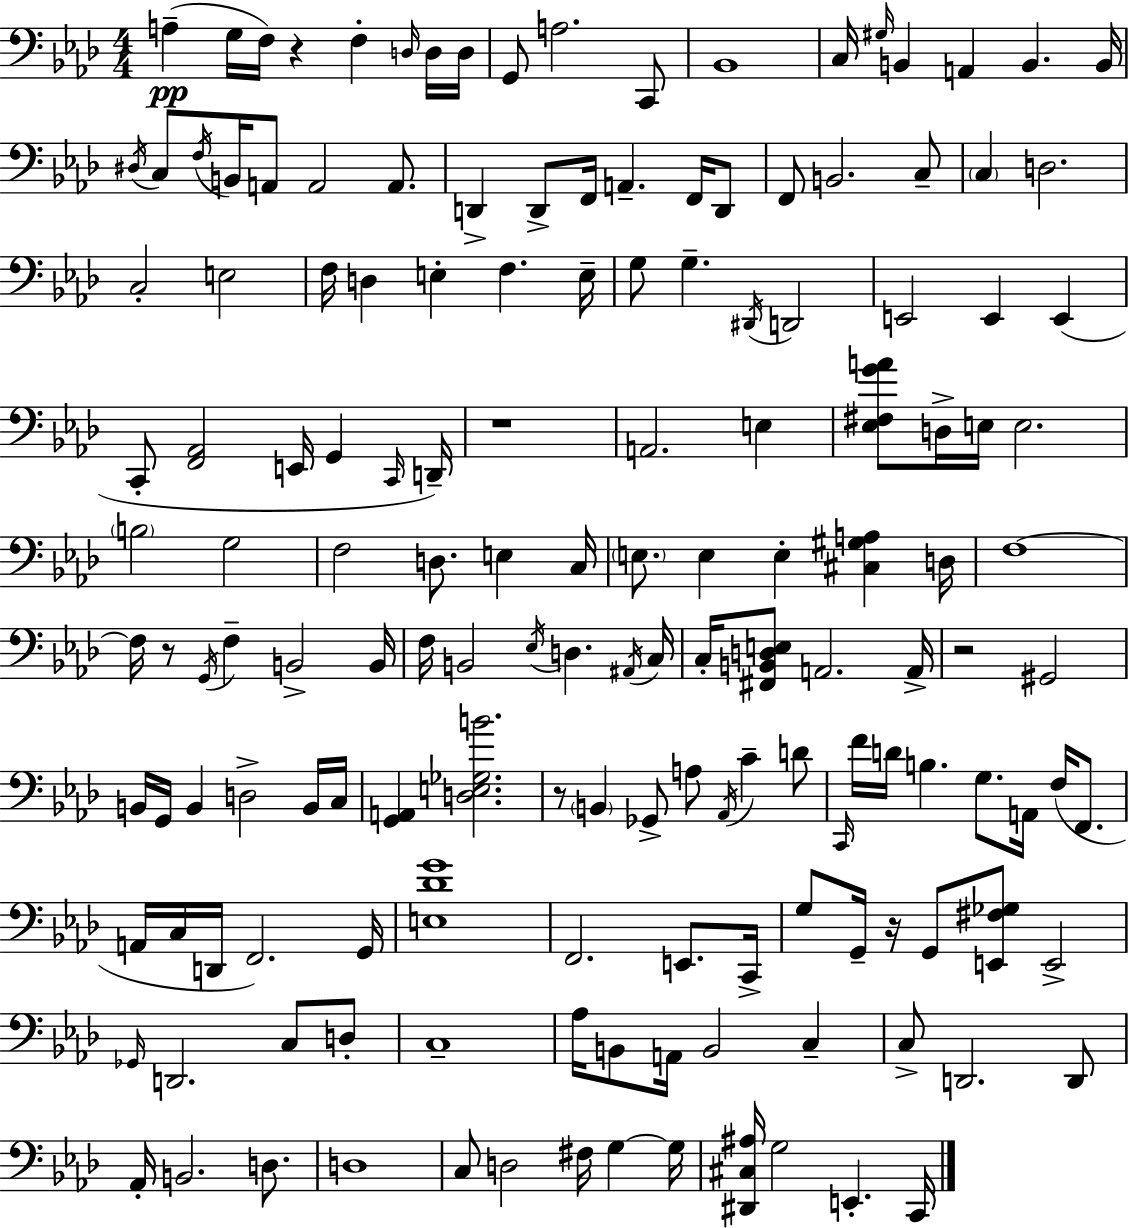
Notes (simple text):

A3/q G3/s F3/s R/q F3/q {D3/s} D3/s D3/s G2/e A3/h. C2/e Bb2/w C3/s {G#3/s} B2/q A2/q B2/q. B2/s {D#3/s} C3/e {F3/s} B2/s A2/e A2/h A2/e. D2/q D2/e F2/s A2/q. F2/s D2/e F2/e B2/h. C3/e C3/q D3/h. C3/h E3/h F3/s D3/q E3/q F3/q. E3/s G3/e G3/q. {D#2/s} D2/h E2/h E2/q E2/q C2/e [F2,Ab2]/h E2/s G2/q {C2/s} D2/s R/w A2/h. E3/q [Eb3,F#3,G4,A4]/e D3/s E3/s E3/h. B3/h G3/h F3/h D3/e. E3/q C3/s E3/e. E3/q E3/q [C#3,G#3,A3]/q D3/s F3/w F3/s R/e {G2/s} F3/q B2/h B2/s F3/s B2/h {Eb3/s} D3/q. {A#2/s} C3/s C3/s [F#2,B2,D3,E3]/e A2/h. A2/s R/h G#2/h B2/s G2/s B2/q D3/h B2/s C3/s [G2,A2]/q [D3,E3,Gb3,B4]/h. R/e B2/q Gb2/e A3/e {Ab2/s} C4/q D4/e {C2/s} F4/s D4/s B3/q. G3/e. A2/s F3/s F2/e. A2/s C3/s D2/s F2/h. G2/s [E3,Db4,G4]/w F2/h. E2/e. C2/s G3/e G2/s R/s G2/e [E2,F#3,Gb3]/e E2/h {Gb2/s} D2/h. C3/e D3/e C3/w Ab3/s B2/e A2/s B2/h C3/q C3/e D2/h. D2/e Ab2/s B2/h. D3/e. D3/w C3/e D3/h F#3/s G3/q G3/s [D#2,C#3,A#3]/s G3/h E2/q. C2/s